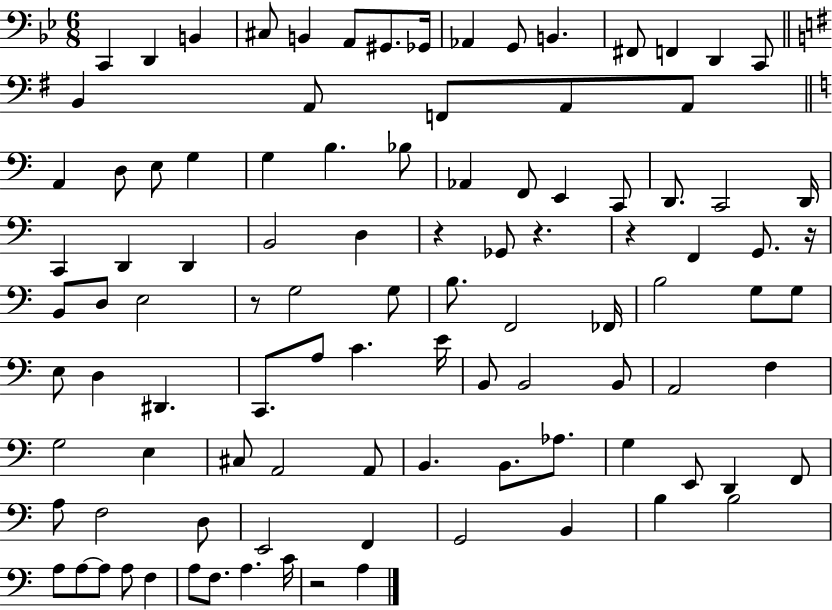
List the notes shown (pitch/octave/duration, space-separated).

C2/q D2/q B2/q C#3/e B2/q A2/e G#2/e. Gb2/s Ab2/q G2/e B2/q. F#2/e F2/q D2/q C2/e B2/q A2/e F2/e A2/e A2/e A2/q D3/e E3/e G3/q G3/q B3/q. Bb3/e Ab2/q F2/e E2/q C2/e D2/e. C2/h D2/s C2/q D2/q D2/q B2/h D3/q R/q Gb2/e R/q. R/q F2/q G2/e. R/s B2/e D3/e E3/h R/e G3/h G3/e B3/e. F2/h Fb2/s B3/h G3/e G3/e E3/e D3/q D#2/q. C2/e. A3/e C4/q. E4/s B2/e B2/h B2/e A2/h F3/q G3/h E3/q C#3/e A2/h A2/e B2/q. B2/e. Ab3/e. G3/q E2/e D2/q F2/e A3/e F3/h D3/e E2/h F2/q G2/h B2/q B3/q B3/h A3/e A3/e A3/e A3/e F3/q A3/e F3/e. A3/q. C4/s R/h A3/q